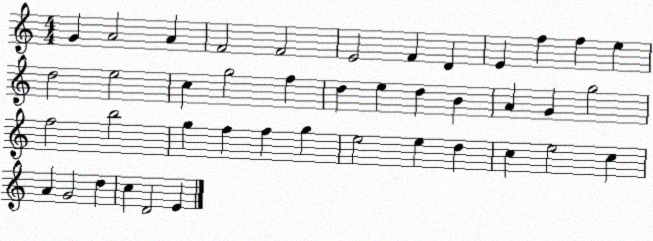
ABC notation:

X:1
T:
M:4/4
L:1/8
K:C
G2 A4 A2 | F4 F4 | E4 F2 D2 | E2 f2 f2 e2 |
d4 e4 | c2 g4 f2 | d2 e2 d2 B2 | A2 G2 g4 |
f4 b4 | g2 f2 f2 g2 | e4 e2 d2 | c2 e4 c2 |
A2 G4 d2 | c2 D4 E2 |]